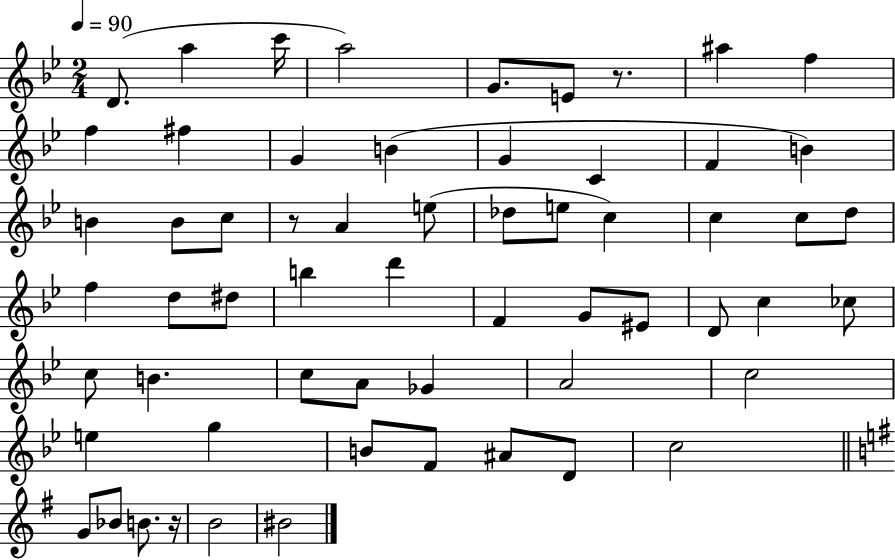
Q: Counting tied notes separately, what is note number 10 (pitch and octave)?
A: F#5